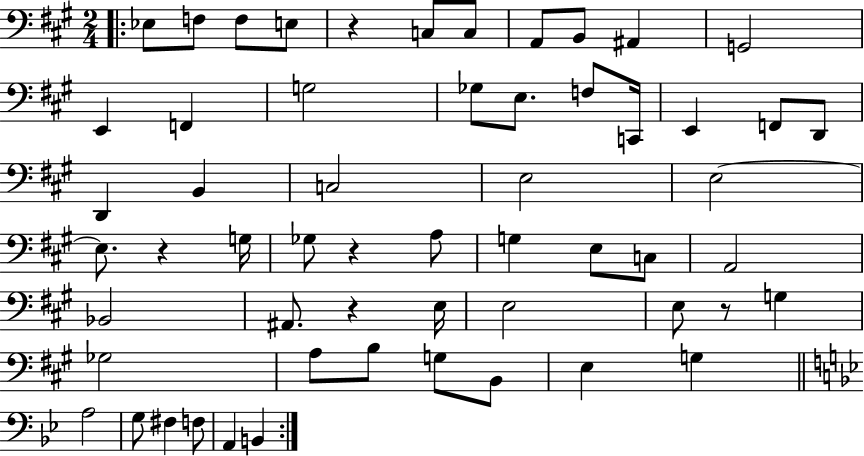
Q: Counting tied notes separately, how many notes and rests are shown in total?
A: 57